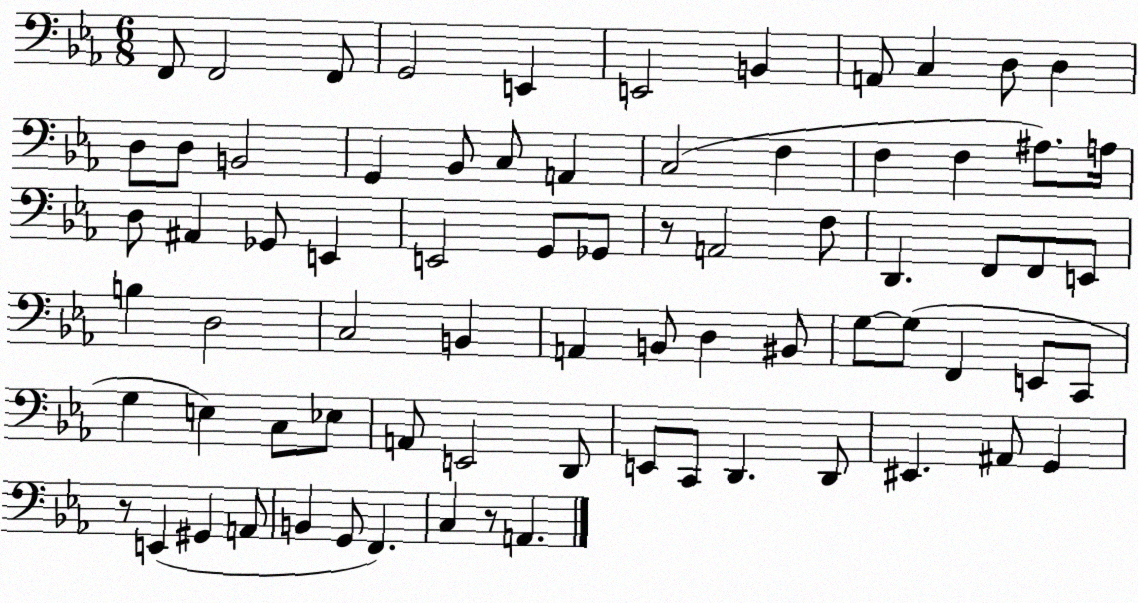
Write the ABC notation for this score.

X:1
T:
M:6/8
L:1/8
K:Eb clef=bass
F,, F,,4 F,, | G,,4 =E,,2 | =E,,4 =B,,2 | =A,, C,2 D, D,2 |
D, D, =B,,4 | G,,2 B,, C, =A,,2 | (C,4 F,2 | F,2 F,2 ^A,3/2) =A,/2 |
D, ^A,,2 _G,, =E,,2 | =E,,4 G,, _G,, | z =A,,4 F, | D,,3 F,, F,, =E,, |
=B,2 D,4 | C,4 =B,,2 | =A,,2 =B,, D,2 ^B,, | G,- (G, F,,2 =E,, C,, |
G,2 =E,2) C, _E, | =A,, =E,,4 D,, | =E,, C,, D,,3 D,, | ^E,,3 ^A,, G,,2 |
z (=E,,2 ^G,,2 =A,, | =B,,2 G,, F,,3) | C,2 z =A,,3 |]